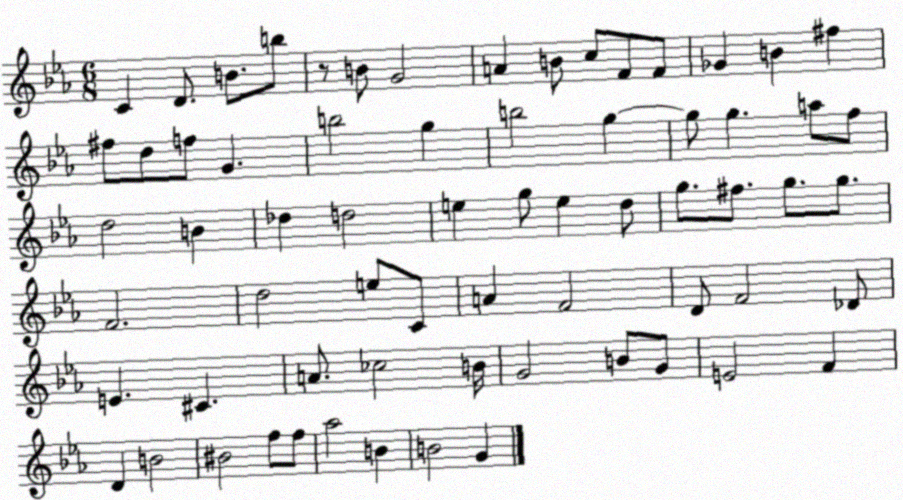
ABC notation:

X:1
T:
M:6/8
L:1/8
K:Eb
C2 D3/2 =B3/2 =b | z =B G4 | =A2 =B c F F | _G2 =B2 ^f2 |
^f d =f G3 | =b4 g2 | =b4 g2- | g g3 =a f |
d4 =B2 | _d2 =d4 | =e2 g =e2 d | g3/2 ^f3/2 g3/2 g3/2 |
F6 | d4 =e C | =A2 F4 | D F4 _D |
=E3 ^C3 | =A3/2 _c4 =B/2 | G4 =B G | =E4 F2 |
D2 =B4 | ^B4 f f | a4 =B2 | =B4 G2 |]